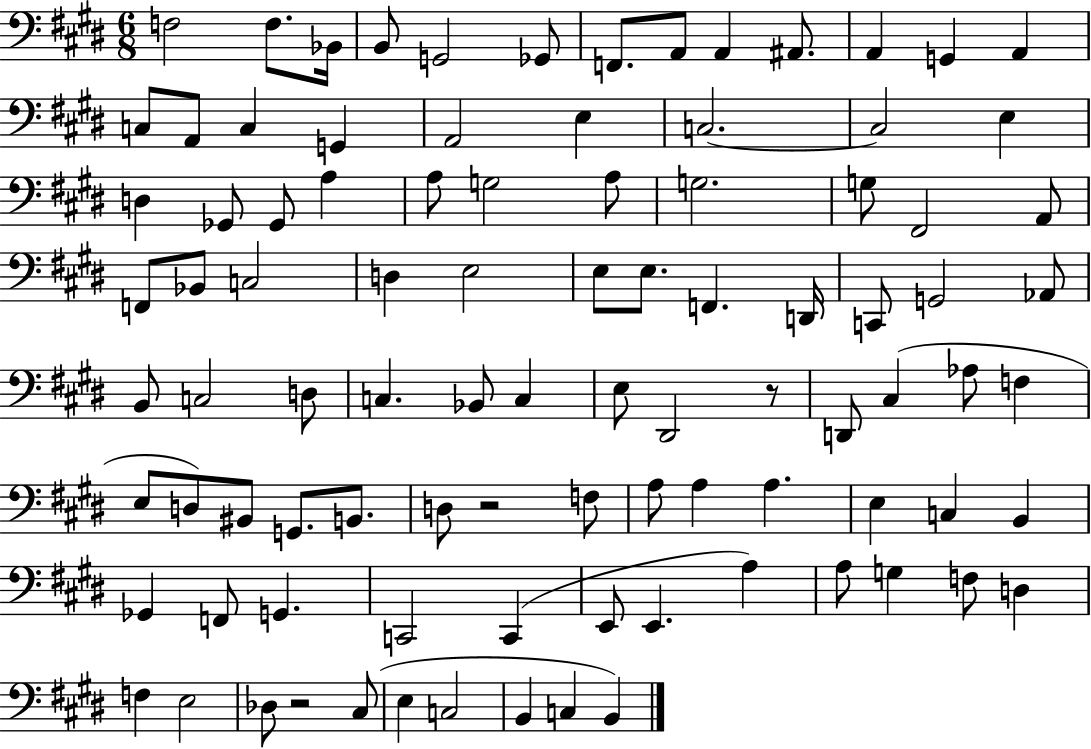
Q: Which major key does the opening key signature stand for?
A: E major